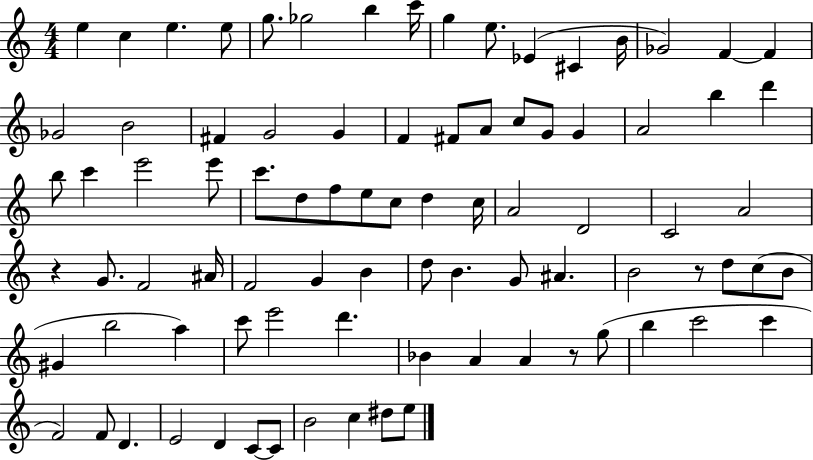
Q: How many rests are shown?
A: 3